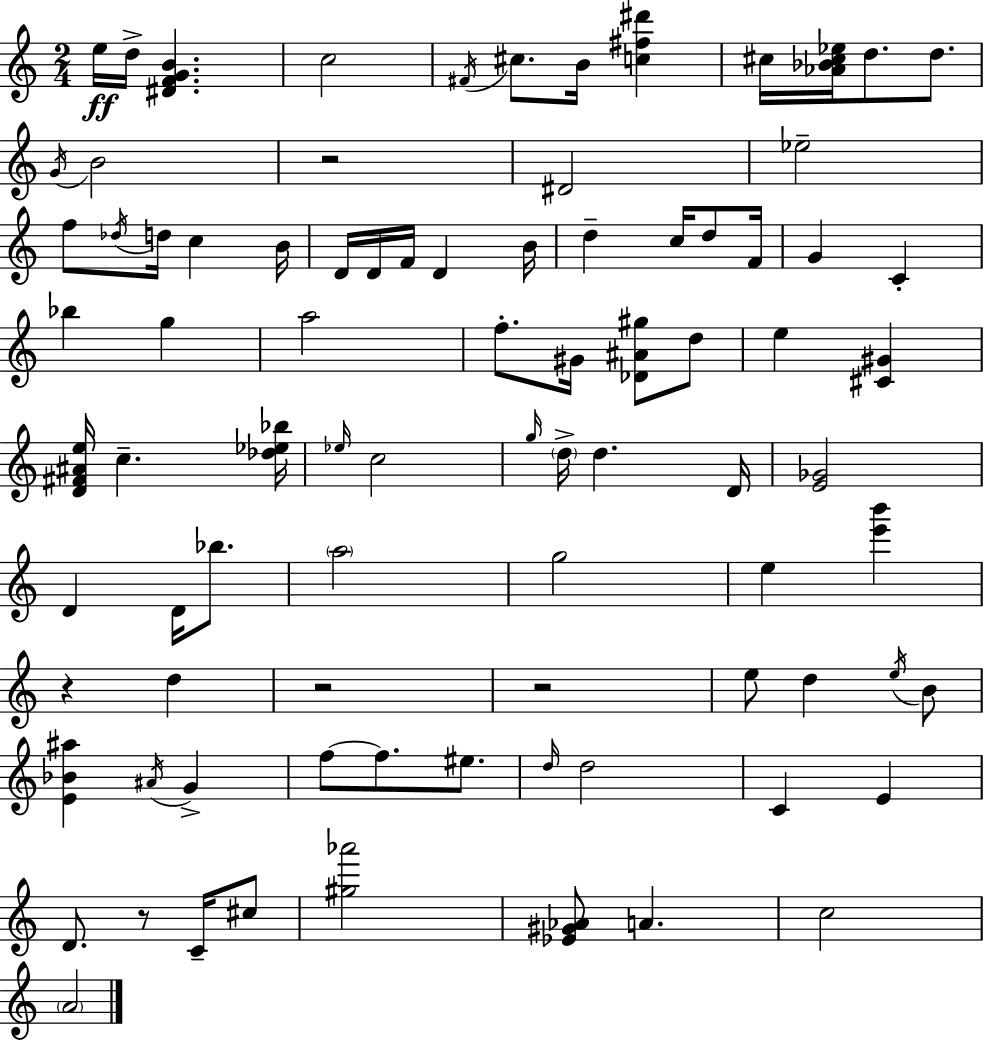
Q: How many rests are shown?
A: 5